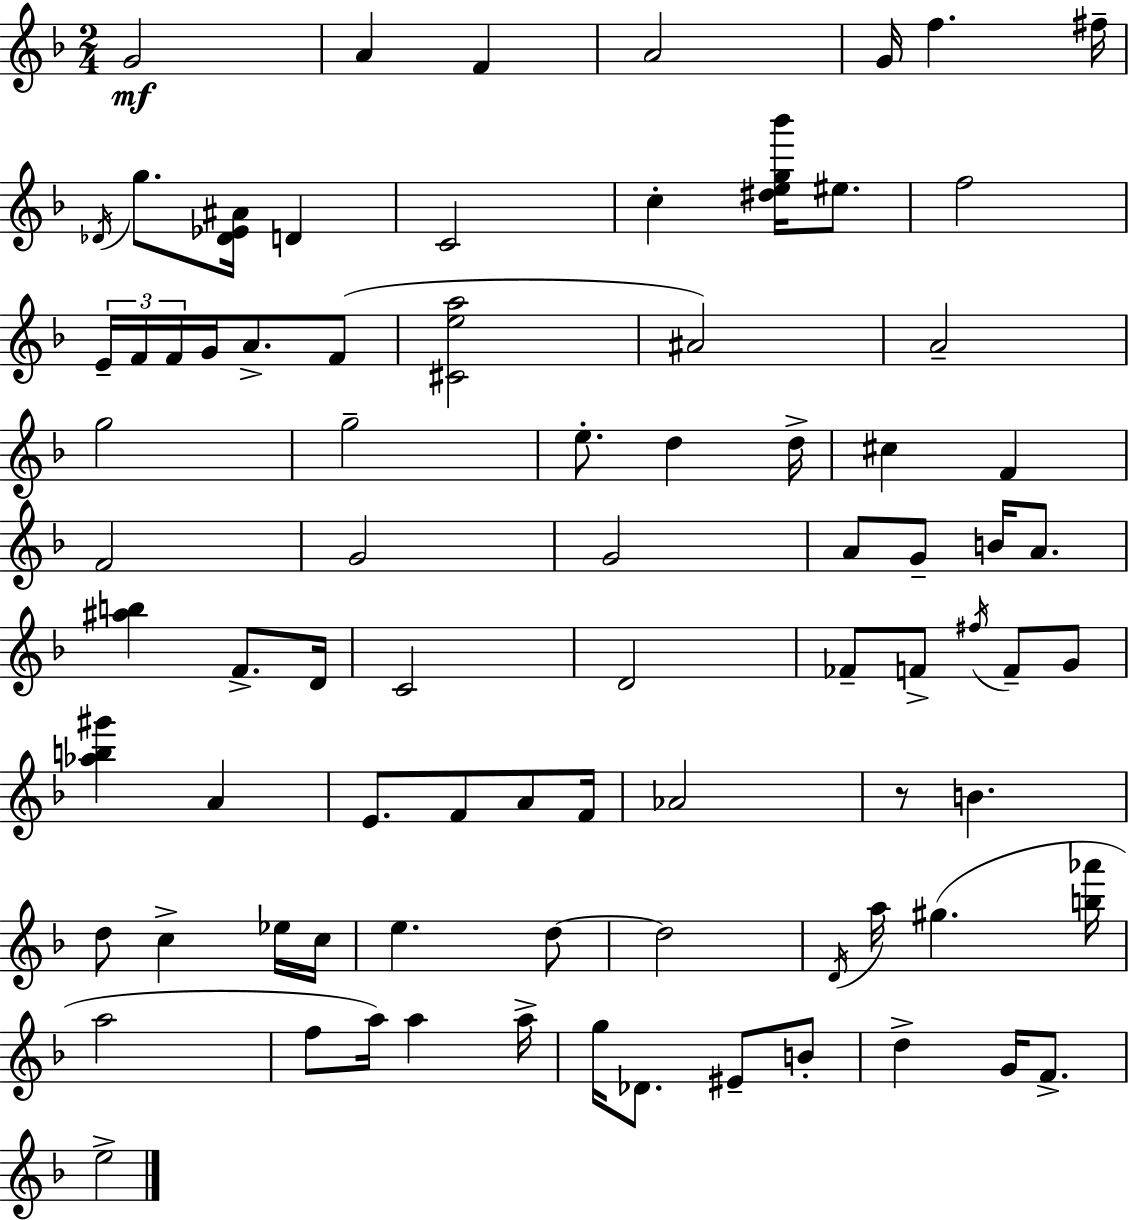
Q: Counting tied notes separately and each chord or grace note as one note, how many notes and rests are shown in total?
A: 82